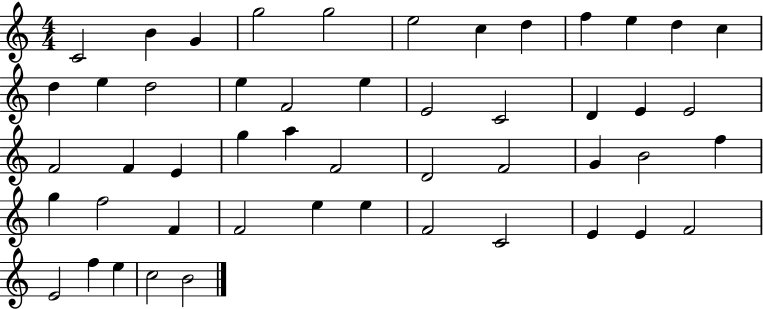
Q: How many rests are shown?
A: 0